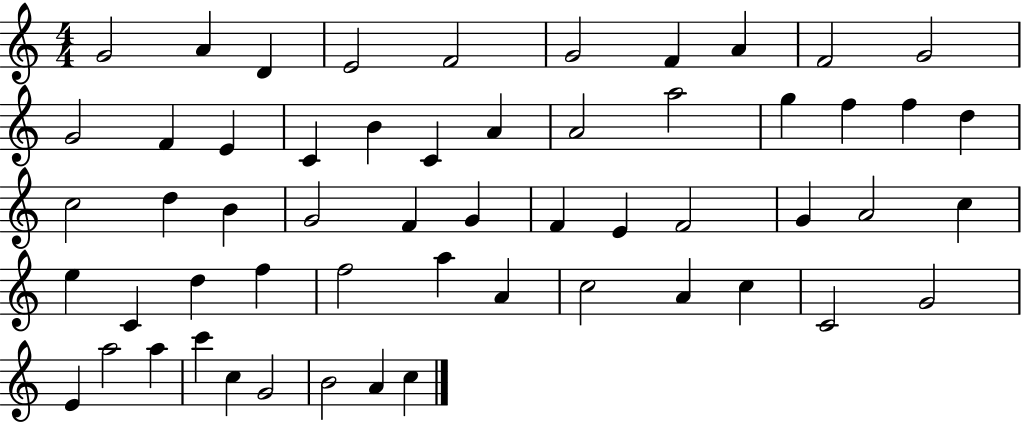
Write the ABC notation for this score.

X:1
T:
M:4/4
L:1/8
K:C
G4 A2 D2 | E4 F4 | G4 F2 A2 | F4 G4 |
G4 F2 E2 | C2 B2 C2 A2 | A4 a4 | g2 f2 f2 d2 |
c4 d2 B2 | G4 F2 G2 | F2 E2 F4 | G2 A4 c2 |
e2 C2 d2 f2 | f4 a2 A2 | c4 A2 c2 | C4 G4 |
E2 a4 a2 | c'2 c2 G4 | B4 A2 c2 |]